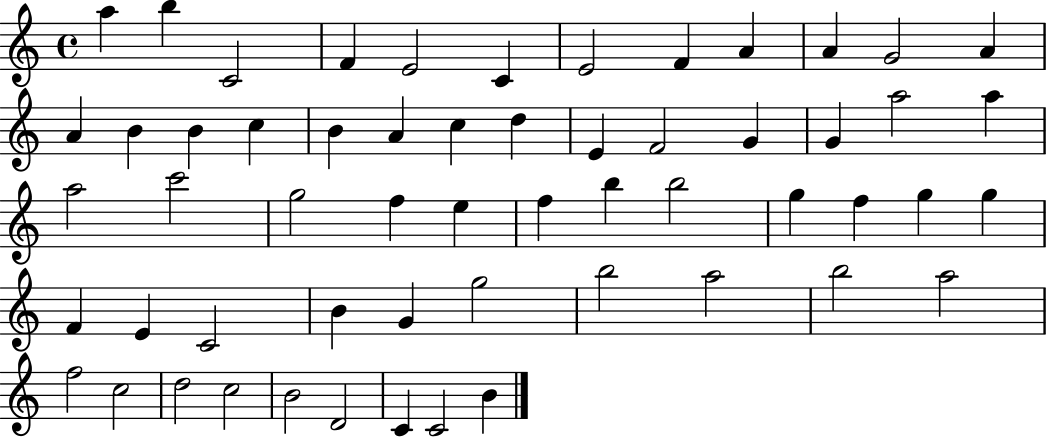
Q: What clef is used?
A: treble